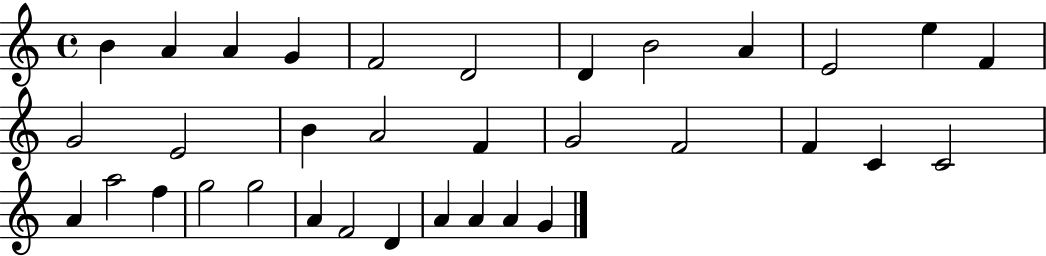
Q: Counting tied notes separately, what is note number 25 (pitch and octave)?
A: F5